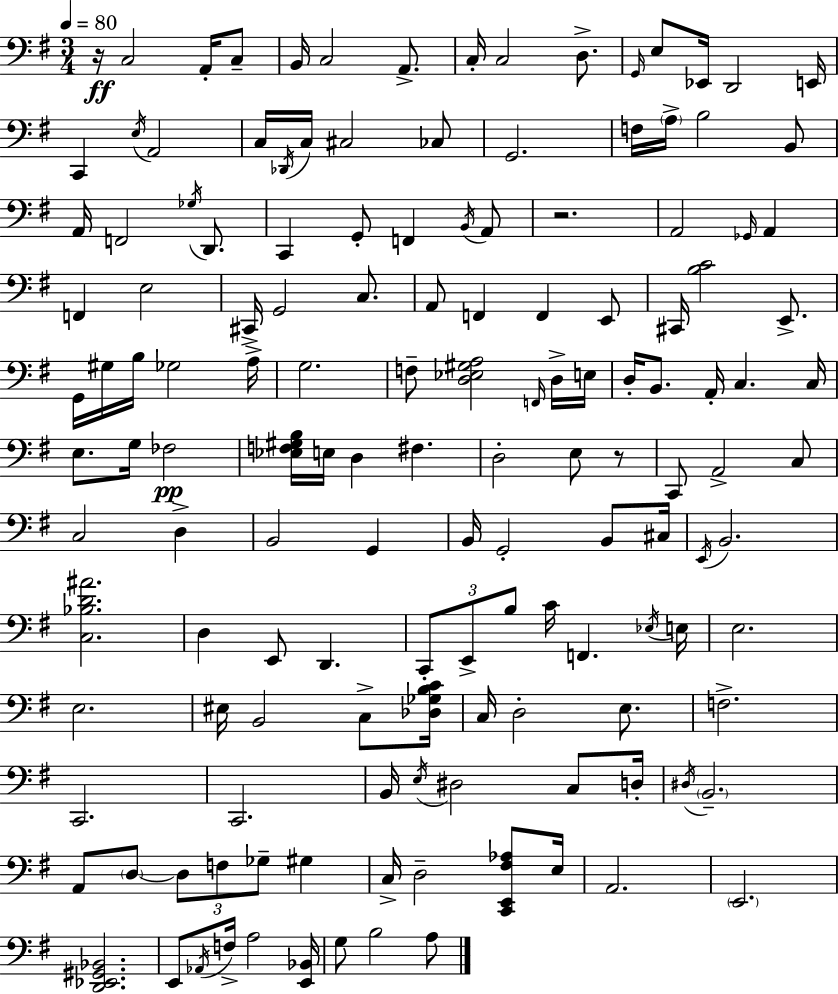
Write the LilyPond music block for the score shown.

{
  \clef bass
  \numericTimeSignature
  \time 3/4
  \key e \minor
  \tempo 4 = 80
  r16\ff c2 a,16-. c8-- | b,16 c2 a,8.-> | c16-. c2 d8.-> | \grace { g,16 } e8 ees,16 d,2 e,16 | \break c,4 \acciaccatura { e16 } a,2 | c16 \acciaccatura { des,16 } c16 cis2 ces8 | g,2. | f16 \parenthesize a16-> b2 b,8 | \break a,16 f,2 \acciaccatura { ges16 } d,8. | c,4 g,8-. f,4 \acciaccatura { b,16 } a,8 | r2. | a,2 \grace { ges,16 } a,4 | \break f,4 e2 | cis,16-> g,2 c8. | a,8 f,4 f,4 e,8 | cis,16 <b c'>2 e,8.-> | \break g,16 gis16 b16 ges2 a16-> | g2. | f8-- <d ees gis a>2 \grace { f,16 } d16-> e16 | d16-. b,8. a,16-. c4. c16 | \break e8. g16 fes2\pp | <ees f gis b>16 e16 d4 fis4. | d2-. e8 r8 | c,8 a,2-> c8 | \break c2 d4-> | b,2 g,4 | b,16 g,2-. b,8 cis16 | \acciaccatura { e,16 } b,2. | \break <c bes d' ais'>2. | d4 e,8 d,4. | \tuplet 3/2 { c,8-. e,8-> b8 } c'16 f,4. \acciaccatura { ees16 } e16 | e2. | \break e2. | eis16 b,2 c8-> <des ges b c'>16 | c16 d2-. e8. | f2.-> | \break c,2. | c,2. | b,16 \acciaccatura { e16 } dis2 c8 d16-. | \acciaccatura { dis16 } \parenthesize b,2.-- | \break a,8 \parenthesize d8~ \tuplet 3/2 { d8 f8 ges8-- } gis4 | c16-> d2-- <c, e, fis aes>8 e16 | a,2. | \parenthesize e,2. | \break <d, ees, gis, bes,>2. | e,8 \acciaccatura { aes,16 } f16-> a2 <e, bes,>16 | g8 b2 a8 | \bar "|."
}